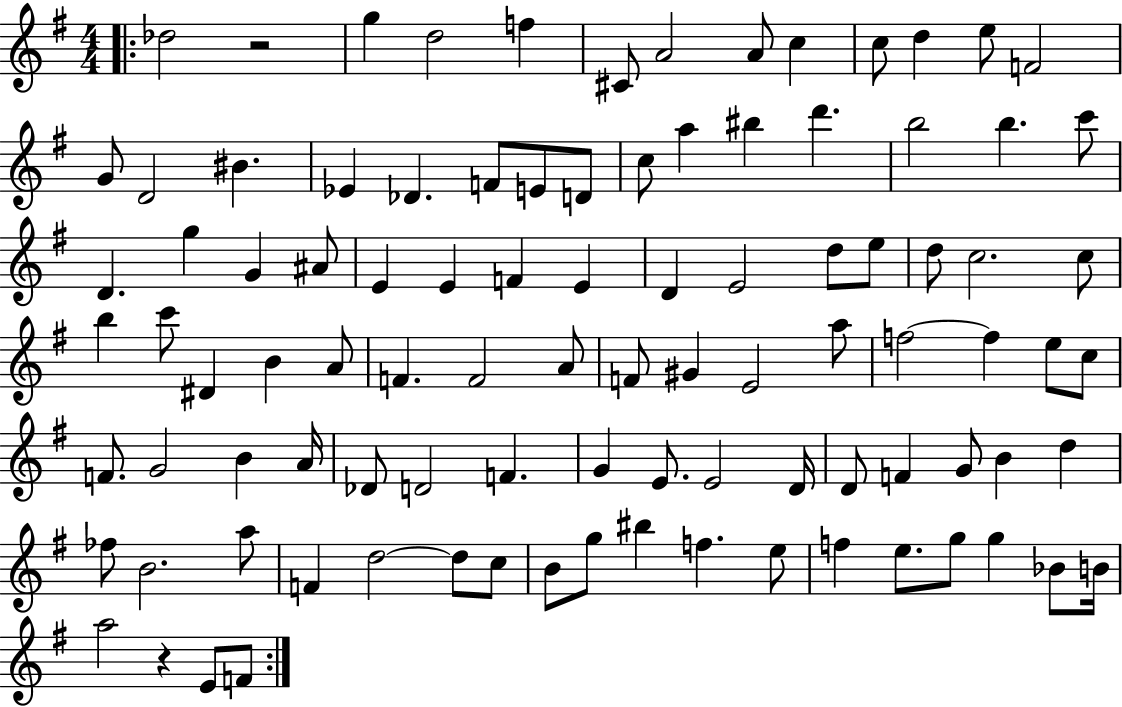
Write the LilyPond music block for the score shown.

{
  \clef treble
  \numericTimeSignature
  \time 4/4
  \key g \major
  \repeat volta 2 { \bar ".|:" des''2 r2 | g''4 d''2 f''4 | cis'8 a'2 a'8 c''4 | c''8 d''4 e''8 f'2 | \break g'8 d'2 bis'4. | ees'4 des'4. f'8 e'8 d'8 | c''8 a''4 bis''4 d'''4. | b''2 b''4. c'''8 | \break d'4. g''4 g'4 ais'8 | e'4 e'4 f'4 e'4 | d'4 e'2 d''8 e''8 | d''8 c''2. c''8 | \break b''4 c'''8 dis'4 b'4 a'8 | f'4. f'2 a'8 | f'8 gis'4 e'2 a''8 | f''2~ f''4 e''8 c''8 | \break f'8. g'2 b'4 a'16 | des'8 d'2 f'4. | g'4 e'8. e'2 d'16 | d'8 f'4 g'8 b'4 d''4 | \break fes''8 b'2. a''8 | f'4 d''2~ d''8 c''8 | b'8 g''8 bis''4 f''4. e''8 | f''4 e''8. g''8 g''4 bes'8 b'16 | \break a''2 r4 e'8 f'8 | }
}